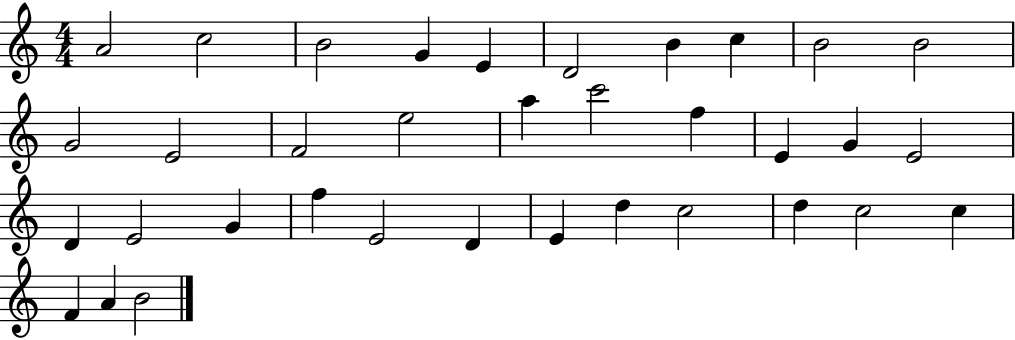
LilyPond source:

{
  \clef treble
  \numericTimeSignature
  \time 4/4
  \key c \major
  a'2 c''2 | b'2 g'4 e'4 | d'2 b'4 c''4 | b'2 b'2 | \break g'2 e'2 | f'2 e''2 | a''4 c'''2 f''4 | e'4 g'4 e'2 | \break d'4 e'2 g'4 | f''4 e'2 d'4 | e'4 d''4 c''2 | d''4 c''2 c''4 | \break f'4 a'4 b'2 | \bar "|."
}